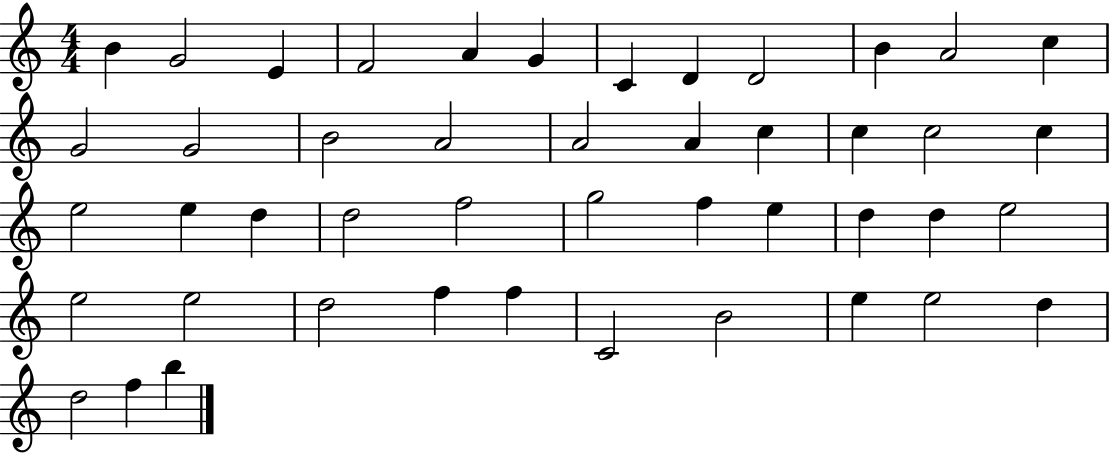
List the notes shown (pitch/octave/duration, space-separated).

B4/q G4/h E4/q F4/h A4/q G4/q C4/q D4/q D4/h B4/q A4/h C5/q G4/h G4/h B4/h A4/h A4/h A4/q C5/q C5/q C5/h C5/q E5/h E5/q D5/q D5/h F5/h G5/h F5/q E5/q D5/q D5/q E5/h E5/h E5/h D5/h F5/q F5/q C4/h B4/h E5/q E5/h D5/q D5/h F5/q B5/q